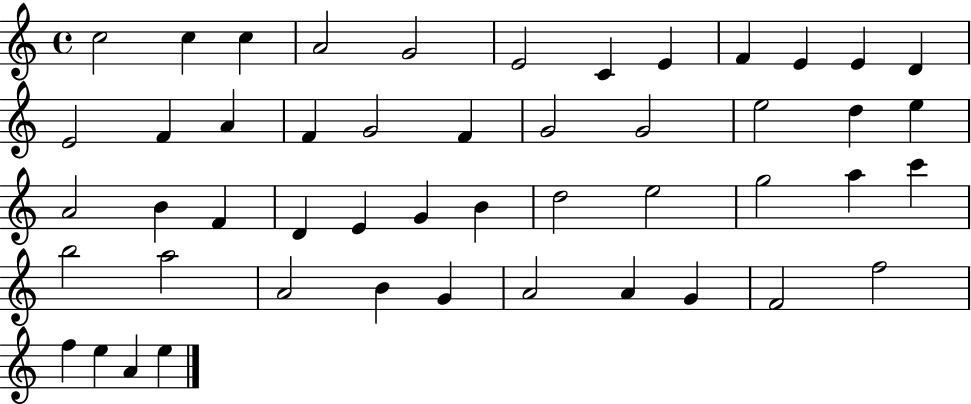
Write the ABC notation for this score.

X:1
T:
M:C
L:1/8
K:C
c4 c2 c2 | A4 G4 | E4 C2 E2 | F2 E2 E2 D2 |
E4 F2 A2 | F2 G4 F2 | G4 G4 | e4 d2 e2 |
A4 B2 F2 | D2 E2 G2 B2 | d4 e4 | g4 a2 c'2 |
b4 a4 | A4 B2 G2 | A4 A2 G2 | F4 f4 |
f2 e2 A2 e2 |]